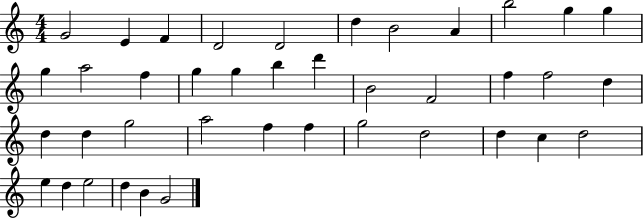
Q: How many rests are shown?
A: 0